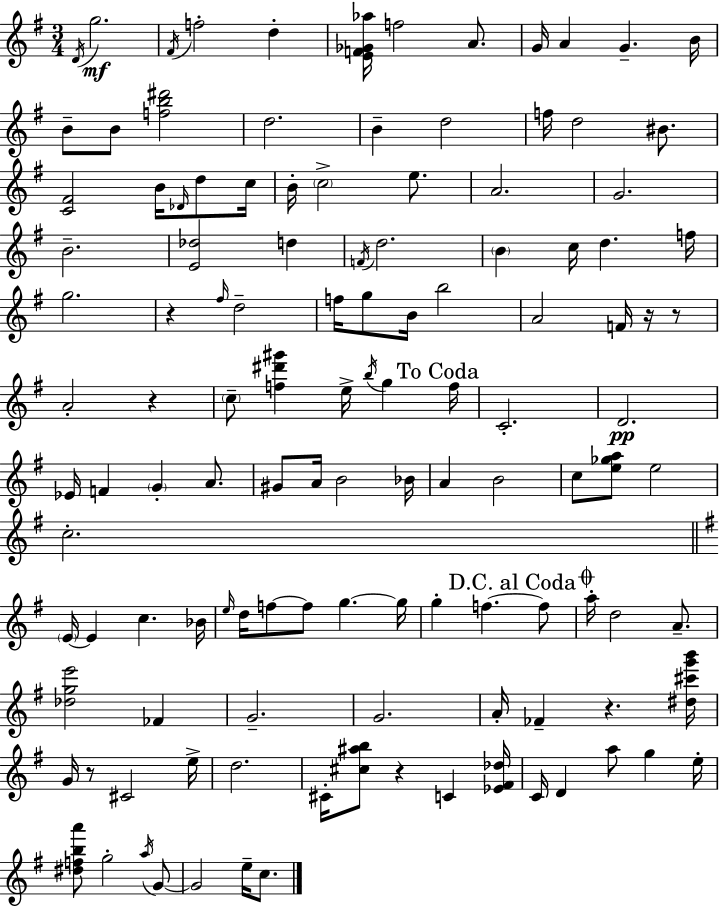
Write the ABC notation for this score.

X:1
T:
M:3/4
L:1/8
K:Em
{/D/2} !mf!g6 | {/F/2} .=f4 .d2 | [E=F_G_a]/2 =f4 =A3/2 | G/2 A2 !tenuto!G3 B/2 |
!tenuto!B B [=fb^d']4 | d6 | !tenuto!B2 d4 | =f/2 d4 ^B3/2 |
[CF]4 B/2 {_D/2} =d c/2 | .B/2 !accent!c4 e3/2 | A6 | G6 |
!tenuto!B6 | [E_d]4 =d2 | {/=F/2} d6 | B2 c/2 d3 =f/2 |
g6 | z2 {f/2} !tenuto!d4 | =f/2 g B/2 b4 | A4 =F/2 z/2 z |
.A4 z2 | !tenuto!c [=f^d'^g']2 !accent!e/2 {/b/2} =g2 =f/2 "^To Coda"| .C6 | !pp!D6 |
_E/2 =F2 .G2 A3/2 | ^G A/2 B4 _B/2 | A2 B4 | c [e_ga] e4 |
.c6 ||
K:G
E/2- E2 c3 _B/2 | {e/2} d/2 =f- =f g3- g/2 | .g2 =f3- =f "^D.C. al Coda"| !coda!.a/2 d4 !tenuto!A3/2 |
[_dge']4 _F2 | !tenuto!G6 | G6 | .A/2 !tenuto!_F2 z3 [^d^c'g'b']/2 |
G/2 z ^C4 !accent!e/2 | d6 | .^C/2 [^c^ab] z2 =C2 [_EF_d]/2 | C/2 D2 a g2 .e/2 |
[^d=fba'] .g4 {/a/2} G- | G4 !tenuto!e/2 c3/2 |]